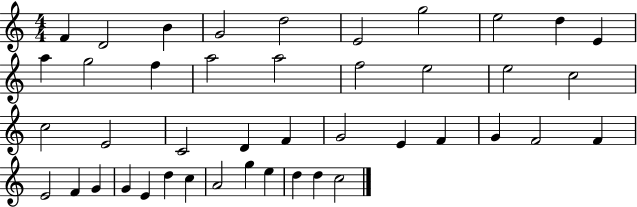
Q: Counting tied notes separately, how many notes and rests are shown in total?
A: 43